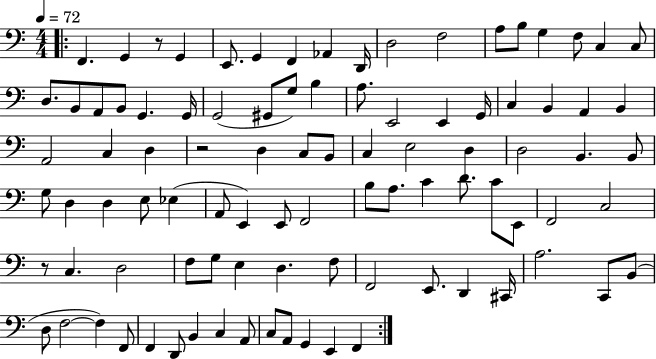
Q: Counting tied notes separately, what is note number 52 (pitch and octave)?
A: A2